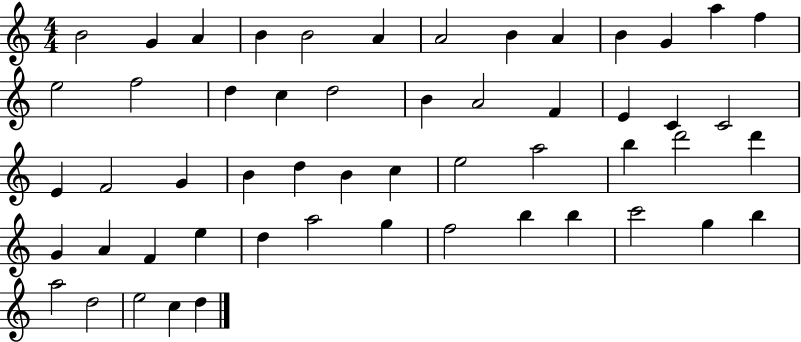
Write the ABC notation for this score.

X:1
T:
M:4/4
L:1/8
K:C
B4 G2 A2 | B2 B4 A2 | A4 B2 A2 | B2 G2 a2 f2 |
e4 f4 | d2 c2 d4 | B2 A4 F2 | E2 C2 C4 |
E2 F4 G2 | B2 d2 B2 c2 | e4 a4 | b2 d'4 d'2 |
G2 A2 F2 e2 | d2 a4 g2 | f4 b2 b2 | c'4 g2 b2 |
a4 d4 | e4 c2 d2 |]